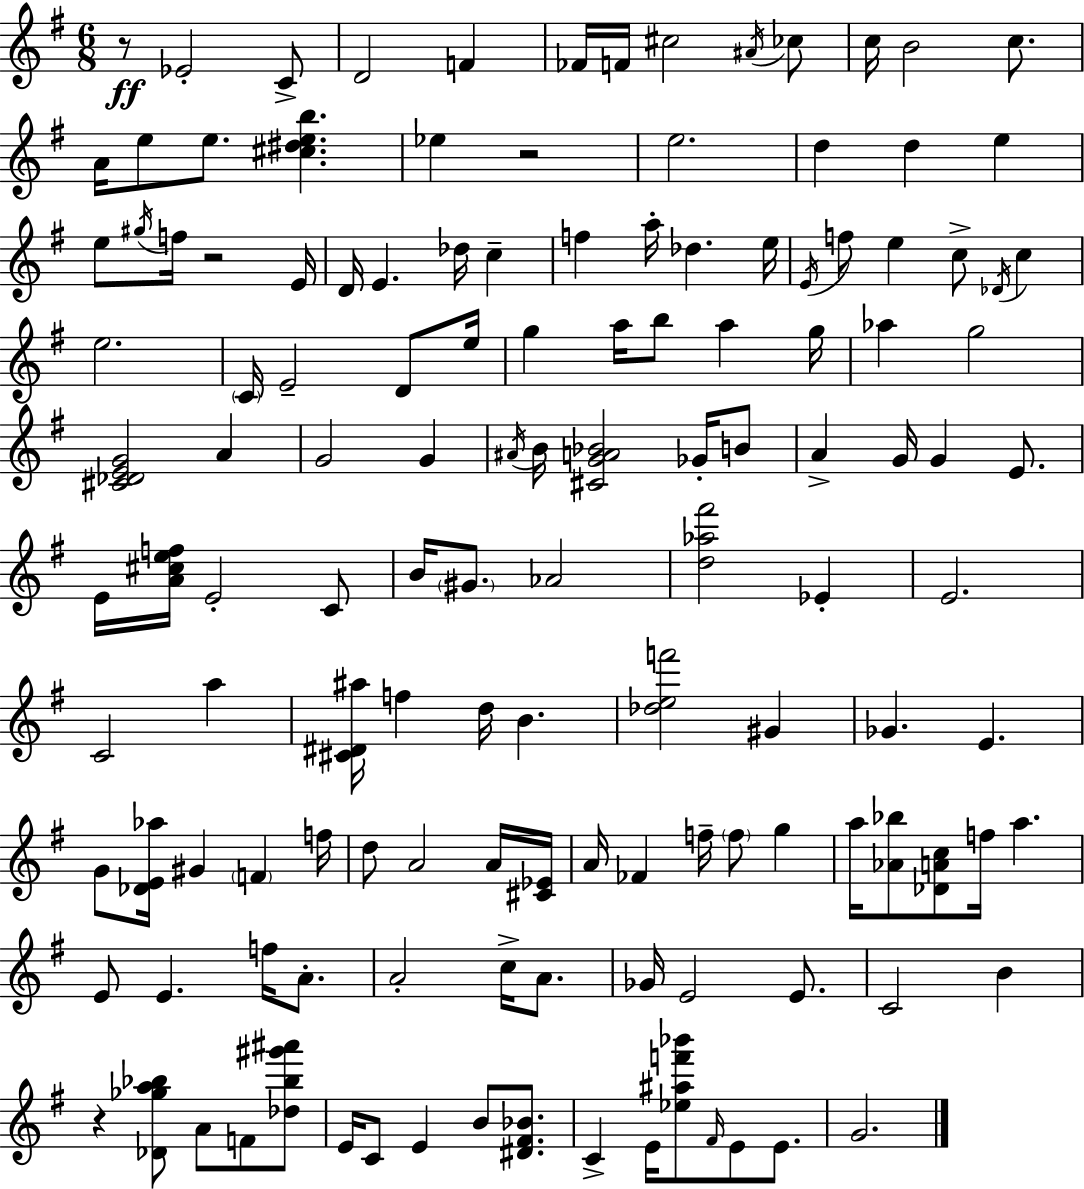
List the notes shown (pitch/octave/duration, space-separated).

R/e Eb4/h C4/e D4/h F4/q Fb4/s F4/s C#5/h {A#4/s} Cb5/e C5/s B4/h C5/e. A4/s E5/e E5/e. [C#5,D#5,E5,B5]/q. Eb5/q R/h E5/h. D5/q D5/q E5/q E5/e {G#5/s} F5/s R/h E4/s D4/s E4/q. Db5/s C5/q F5/q A5/s Db5/q. E5/s {E4/s} F5/e E5/q C5/e {Db4/s} C5/q E5/h. C4/s E4/h D4/e E5/s G5/q A5/s B5/e A5/q G5/s Ab5/q G5/h [C#4,Db4,E4,G4]/h A4/q G4/h G4/q {A#4/s} B4/s [C#4,G4,A4,Bb4]/h Gb4/s B4/e A4/q G4/s G4/q E4/e. E4/s [A4,C#5,E5,F5]/s E4/h C4/e B4/s G#4/e. Ab4/h [D5,Ab5,F#6]/h Eb4/q E4/h. C4/h A5/q [C#4,D#4,A#5]/s F5/q D5/s B4/q. [Db5,E5,F6]/h G#4/q Gb4/q. E4/q. G4/e [Db4,E4,Ab5]/s G#4/q F4/q F5/s D5/e A4/h A4/s [C#4,Eb4]/s A4/s Fb4/q F5/s F5/e G5/q A5/s [Ab4,Bb5]/e [Db4,A4,C5]/e F5/s A5/q. E4/e E4/q. F5/s A4/e. A4/h C5/s A4/e. Gb4/s E4/h E4/e. C4/h B4/q R/q [Db4,Gb5,A5,Bb5]/e A4/e F4/e [Db5,Bb5,G#6,A#6]/e E4/s C4/e E4/q B4/e [D#4,F#4,Bb4]/e. C4/q E4/s [Eb5,A#5,F6,Bb6]/e {F#4/s} E4/e E4/e. G4/h.